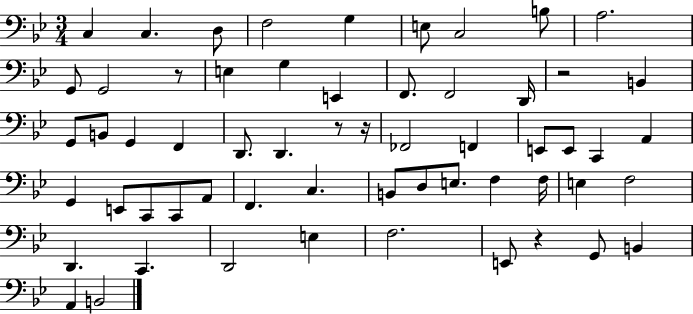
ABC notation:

X:1
T:
M:3/4
L:1/8
K:Bb clef=bass
C,2 C,3 D, | F,4 G,2 | =E, C,4 =B, | A,6 |
G,, G,,4 z | =E,2 G,2 =E,,2 | F,,3/2 F,,4 D,,/2 | z4 =B,,2 |
G,, =B,, G,,2 F,,2 | D,,3/2 D,,3 z z/2 | _F,,4 =F,,2 | =E,, =E,, C,,2 A,,2 |
G,,2 =E,, C,, C,, A,, | F,,3 C,3 | =B,, D, =E,3/2 F,2 F,/2 | =E,2 F,4 |
D,,3 C,,3 | D,,4 =E,2 | F,6 | =E,, z2 G,, =B,,2 |
A,,2 =B,,4 |]